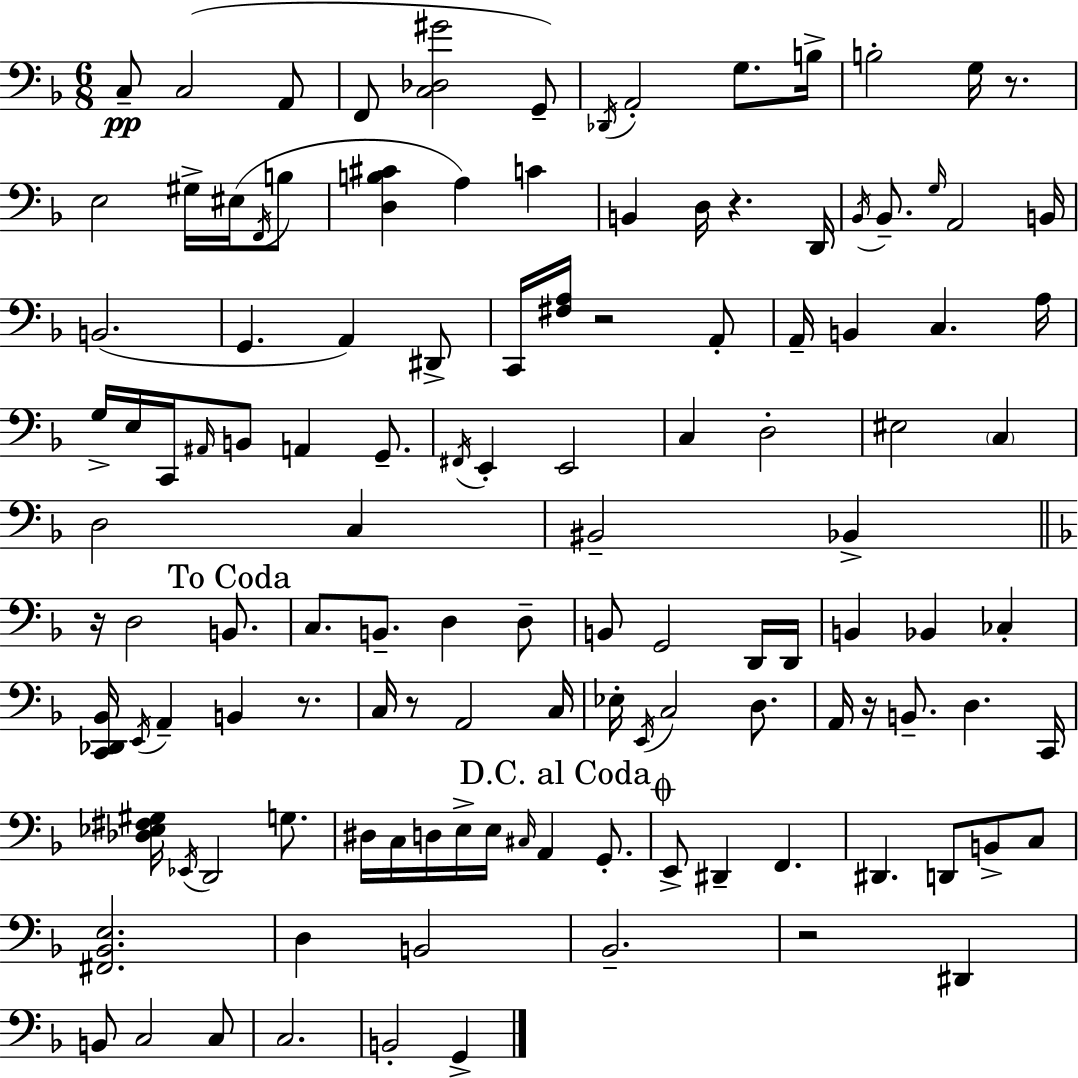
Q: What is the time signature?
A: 6/8